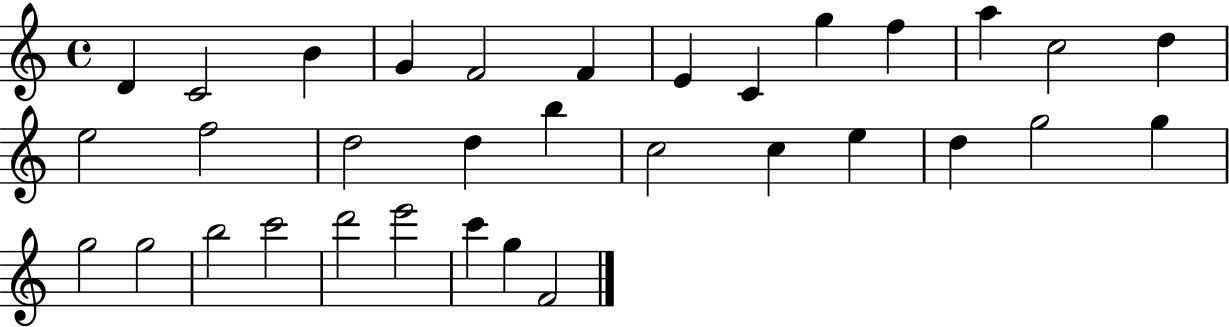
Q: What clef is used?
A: treble